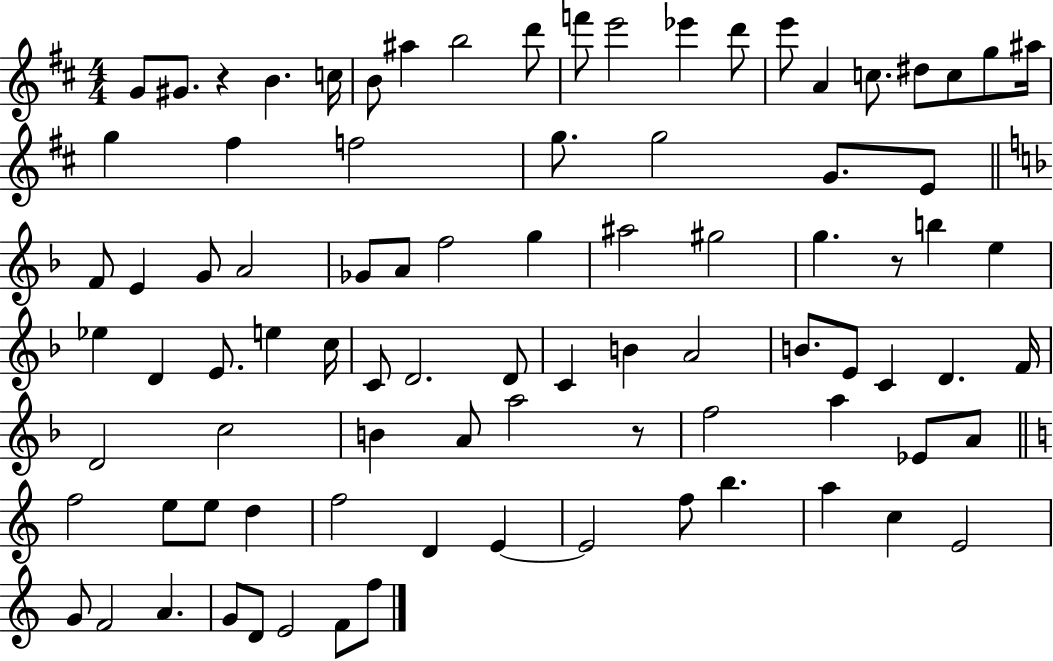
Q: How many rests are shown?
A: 3